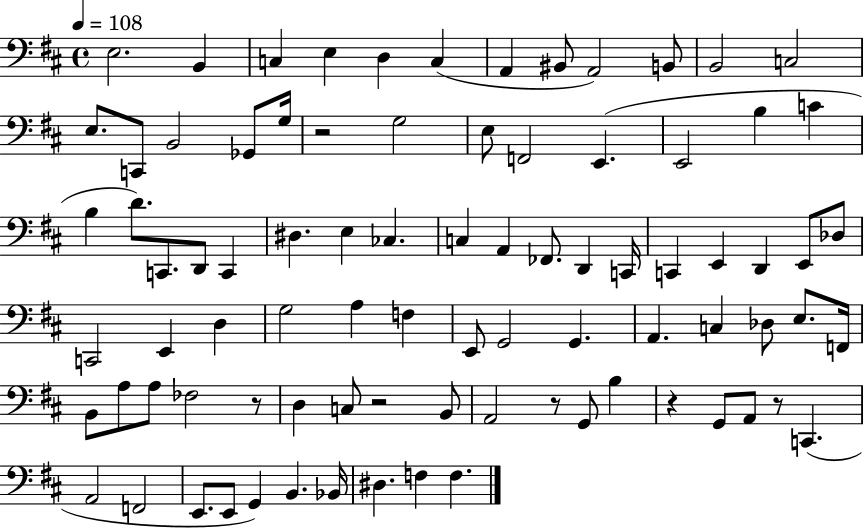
{
  \clef bass
  \time 4/4
  \defaultTimeSignature
  \key d \major
  \tempo 4 = 108
  e2. b,4 | c4 e4 d4 c4( | a,4 bis,8 a,2) b,8 | b,2 c2 | \break e8. c,8 b,2 ges,8 g16 | r2 g2 | e8 f,2 e,4.( | e,2 b4 c'4 | \break b4 d'8.) c,8. d,8 c,4 | dis4. e4 ces4. | c4 a,4 fes,8. d,4 c,16 | c,4 e,4 d,4 e,8 des8 | \break c,2 e,4 d4 | g2 a4 f4 | e,8 g,2 g,4. | a,4. c4 des8 e8. f,16 | \break b,8 a8 a8 fes2 r8 | d4 c8 r2 b,8 | a,2 r8 g,8 b4 | r4 g,8 a,8 r8 c,4.( | \break a,2 f,2 | e,8. e,8 g,4) b,4. bes,16 | dis4. f4 f4. | \bar "|."
}